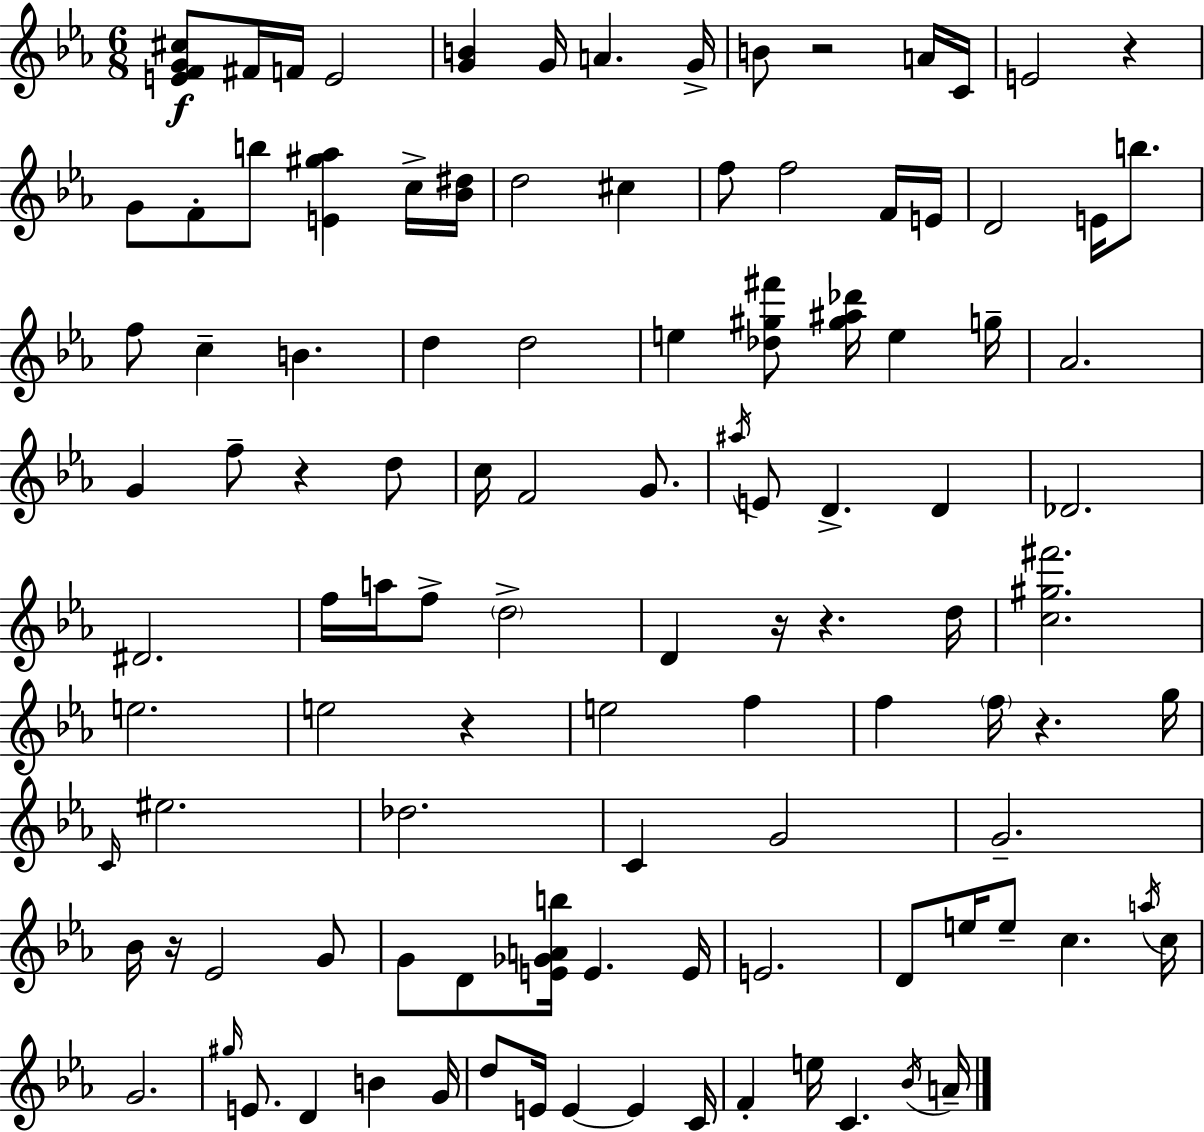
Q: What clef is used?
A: treble